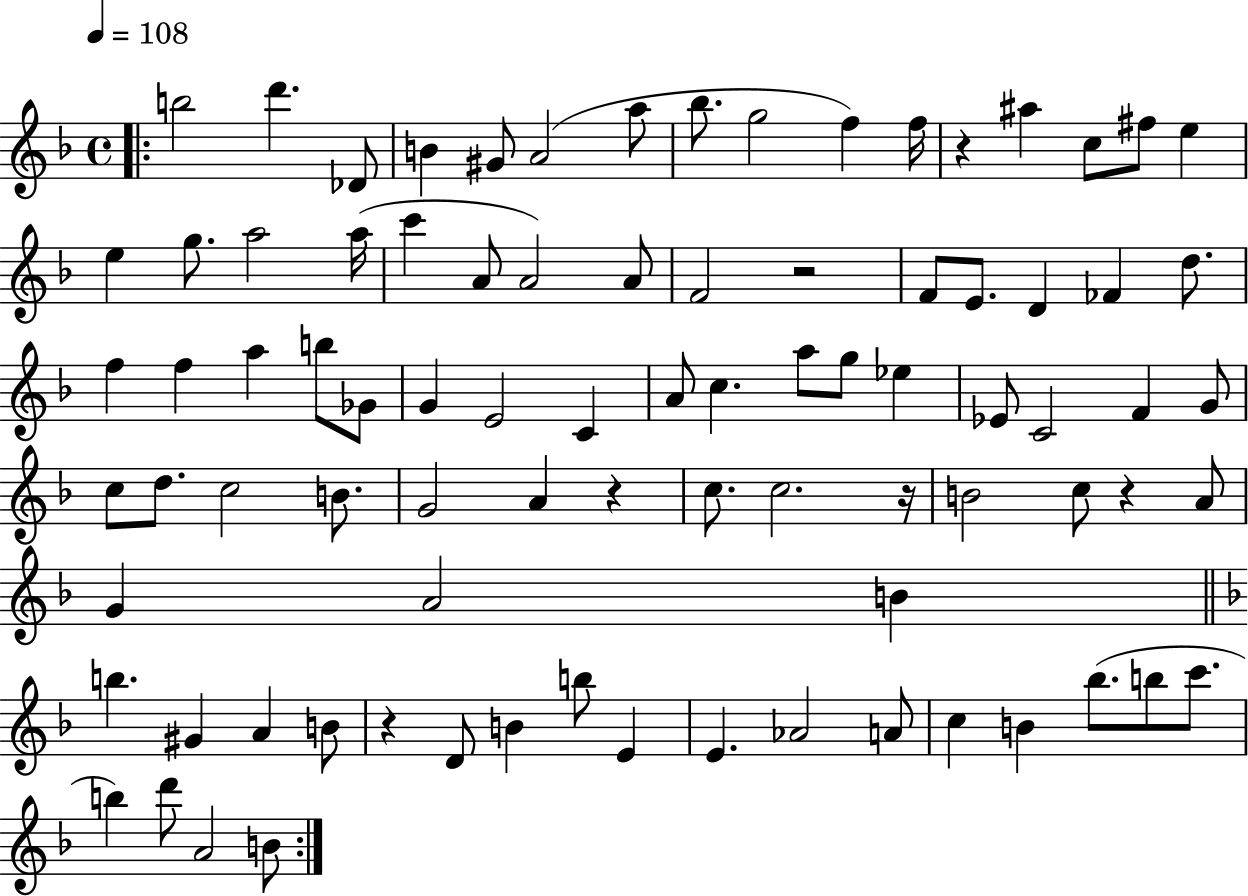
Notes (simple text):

B5/h D6/q. Db4/e B4/q G#4/e A4/h A5/e Bb5/e. G5/h F5/q F5/s R/q A#5/q C5/e F#5/e E5/q E5/q G5/e. A5/h A5/s C6/q A4/e A4/h A4/e F4/h R/h F4/e E4/e. D4/q Fb4/q D5/e. F5/q F5/q A5/q B5/e Gb4/e G4/q E4/h C4/q A4/e C5/q. A5/e G5/e Eb5/q Eb4/e C4/h F4/q G4/e C5/e D5/e. C5/h B4/e. G4/h A4/q R/q C5/e. C5/h. R/s B4/h C5/e R/q A4/e G4/q A4/h B4/q B5/q. G#4/q A4/q B4/e R/q D4/e B4/q B5/e E4/q E4/q. Ab4/h A4/e C5/q B4/q Bb5/e. B5/e C6/e. B5/q D6/e A4/h B4/e